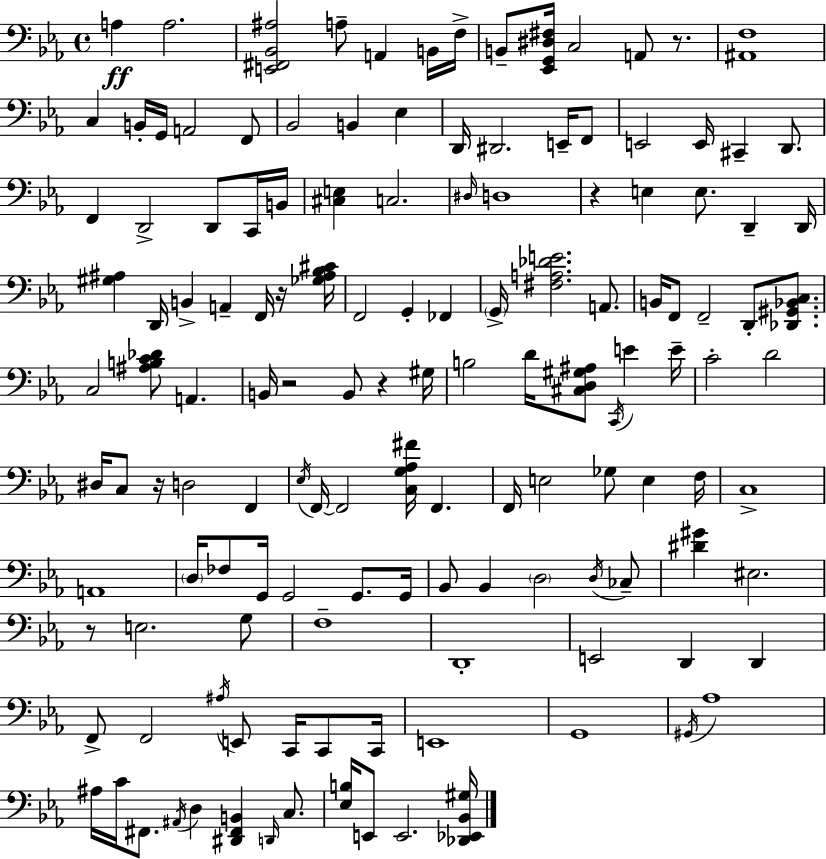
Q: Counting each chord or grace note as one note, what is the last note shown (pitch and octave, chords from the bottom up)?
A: [Db2,Eb2,Bb2,G#3]